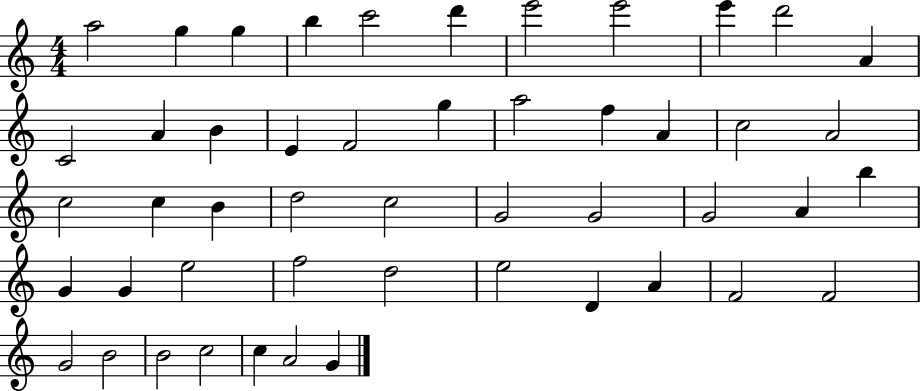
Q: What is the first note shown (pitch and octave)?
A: A5